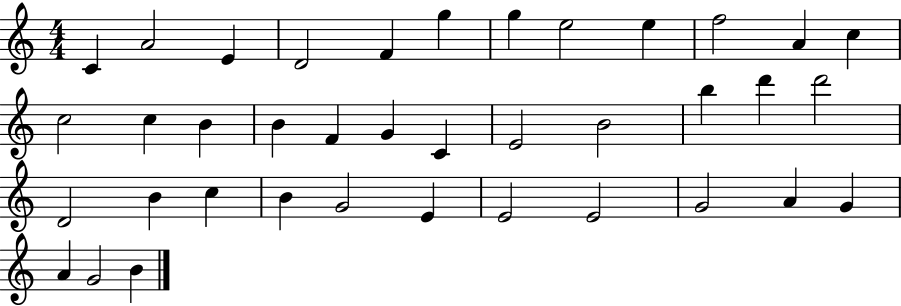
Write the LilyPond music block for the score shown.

{
  \clef treble
  \numericTimeSignature
  \time 4/4
  \key c \major
  c'4 a'2 e'4 | d'2 f'4 g''4 | g''4 e''2 e''4 | f''2 a'4 c''4 | \break c''2 c''4 b'4 | b'4 f'4 g'4 c'4 | e'2 b'2 | b''4 d'''4 d'''2 | \break d'2 b'4 c''4 | b'4 g'2 e'4 | e'2 e'2 | g'2 a'4 g'4 | \break a'4 g'2 b'4 | \bar "|."
}